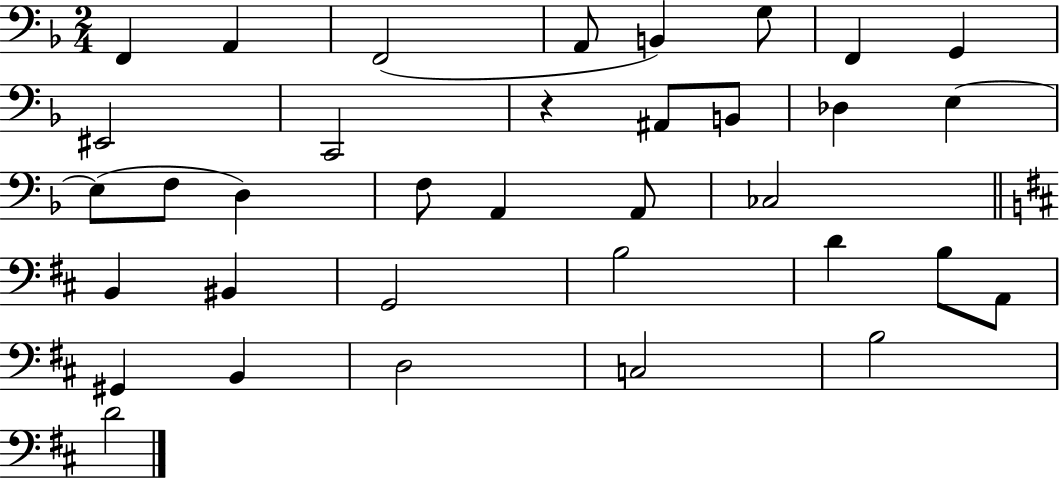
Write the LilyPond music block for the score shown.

{
  \clef bass
  \numericTimeSignature
  \time 2/4
  \key f \major
  f,4 a,4 | f,2( | a,8 b,4) g8 | f,4 g,4 | \break eis,2 | c,2 | r4 ais,8 b,8 | des4 e4~ | \break e8( f8 d4) | f8 a,4 a,8 | ces2 | \bar "||" \break \key b \minor b,4 bis,4 | g,2 | b2 | d'4 b8 a,8 | \break gis,4 b,4 | d2 | c2 | b2 | \break d'2 | \bar "|."
}